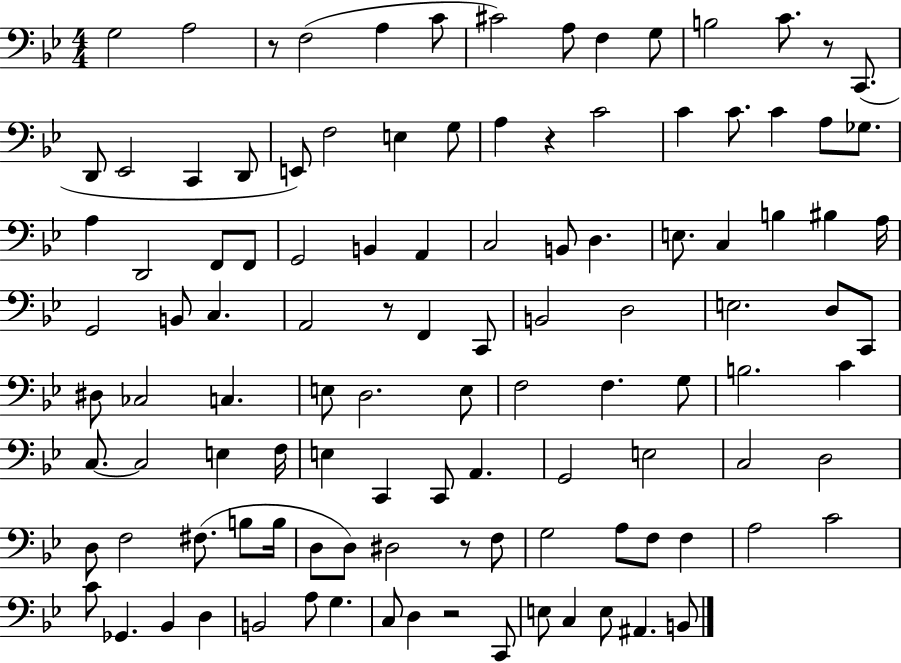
{
  \clef bass
  \numericTimeSignature
  \time 4/4
  \key bes \major
  g2 a2 | r8 f2( a4 c'8 | cis'2) a8 f4 g8 | b2 c'8. r8 c,8.( | \break d,8 ees,2 c,4 d,8 | e,8) f2 e4 g8 | a4 r4 c'2 | c'4 c'8. c'4 a8 ges8. | \break a4 d,2 f,8 f,8 | g,2 b,4 a,4 | c2 b,8 d4. | e8. c4 b4 bis4 a16 | \break g,2 b,8 c4. | a,2 r8 f,4 c,8 | b,2 d2 | e2. d8 c,8 | \break dis8 ces2 c4. | e8 d2. e8 | f2 f4. g8 | b2. c'4 | \break c8.~ c2 e4 f16 | e4 c,4 c,8 a,4. | g,2 e2 | c2 d2 | \break d8 f2 fis8.( b8 b16 | d8 d8) dis2 r8 f8 | g2 a8 f8 f4 | a2 c'2 | \break c'8 ges,4. bes,4 d4 | b,2 a8 g4. | c8 d4 r2 c,8 | e8 c4 e8 ais,4. b,8 | \break \bar "|."
}